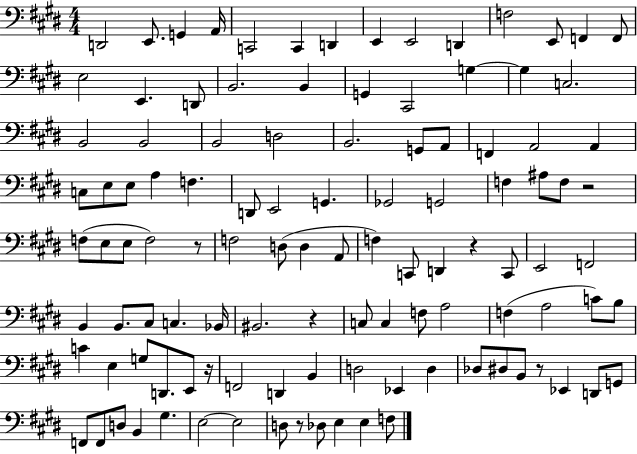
D2/h E2/e. G2/q A2/s C2/h C2/q D2/q E2/q E2/h D2/q F3/h E2/e F2/q F2/e E3/h E2/q. D2/e B2/h. B2/q G2/q C#2/h G3/q G3/q C3/h. B2/h B2/h B2/h D3/h B2/h. G2/e A2/e F2/q A2/h A2/q C3/e E3/e E3/e A3/q F3/q. D2/e E2/h G2/q. Gb2/h G2/h F3/q A#3/e F3/e R/h F3/e E3/e E3/e F3/h R/e F3/h D3/e D3/q A2/e F3/q C2/e D2/q R/q C2/e E2/h F2/h B2/q B2/e. C#3/e C3/q. Bb2/s B#2/h. R/q C3/e C3/q F3/e A3/h F3/q A3/h C4/e B3/e C4/q E3/q G3/e D2/e. E2/e R/s F2/h D2/q B2/q D3/h Eb2/q D3/q Db3/e D#3/e B2/e R/e Eb2/q D2/e G2/e F2/e F2/e D3/e B2/q G#3/q. E3/h E3/h D3/e R/e Db3/e E3/q E3/q F3/e